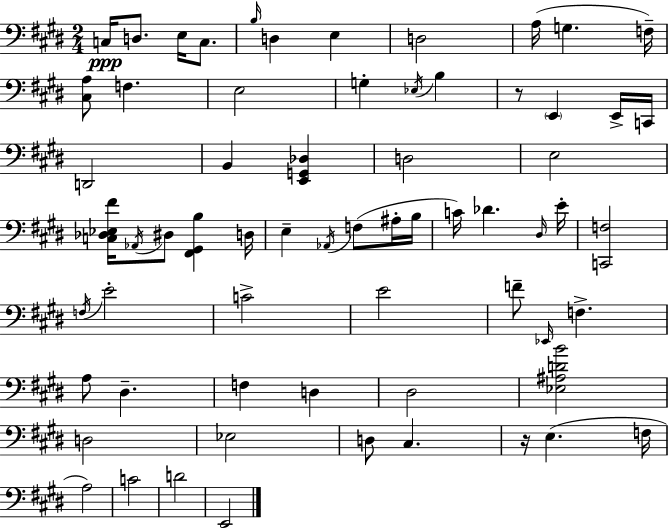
X:1
T:
M:2/4
L:1/8
K:E clef=bass
!ppp!=C,/2 =D,3/2 E,/2 =C,3/2 | {B,/2} =D,2 E,2 | =D,4 | (A,/2 =G,3 !tenuto!=F,/2) |
[C,A,] =F,3 | E,4 | .=G,2 {/_E,/2} B,2 | z E,,2 !accent!E,,/2 =C,,/2 |
=D,,4 | B,,2 [E,,=G,,_D,]2 | =D,4 | E,4 |
[=C,_D,_E,F]/2 {/_A,,/2} ^D, [F,,G,,B,]2 =D,/2 | !tenuto!E,2 {/_A,,/2} (=F, .^A,/2 B,/2 | =C/2) _D3 {^D,/2} .E/2 | [=C,,=F,]4 |
{/=F,/2} .E4 | !accent!=C4 | E4 | !tenuto!=F {_E,,/2} !accent!=F,3 |
A, !tenuto!D,3 | =F,2 =D,2 | D,4 | [_E,^A,=DB]4 |
=D,4 | _E,4 | =D, C,3 | z/2 (E,3 =F,/2 |
A,4) | =C4 | =D4 | E,,4 |]